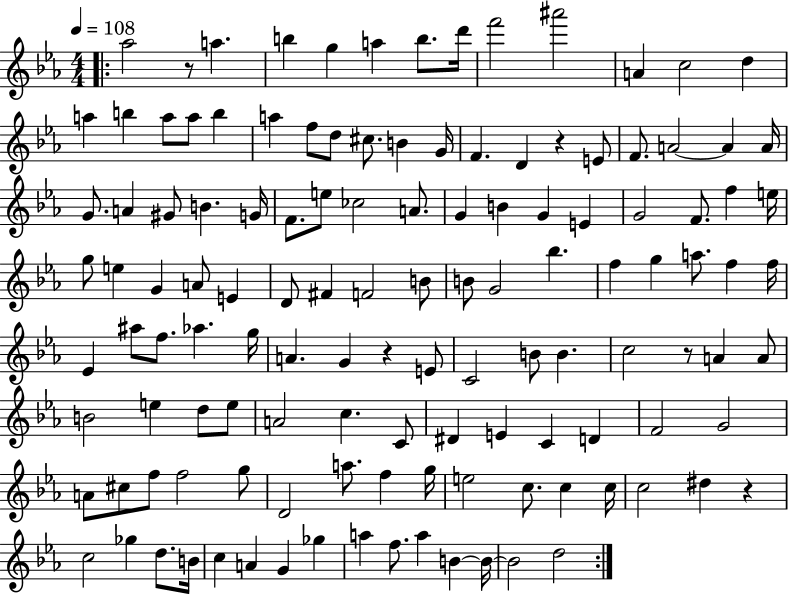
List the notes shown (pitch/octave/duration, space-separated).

Ab5/h R/e A5/q. B5/q G5/q A5/q B5/e. D6/s F6/h A#6/h A4/q C5/h D5/q A5/q B5/q A5/e A5/e B5/q A5/q F5/e D5/e C#5/e. B4/q G4/s F4/q. D4/q R/q E4/e F4/e. A4/h A4/q A4/s G4/e. A4/q G#4/e B4/q. G4/s F4/e. E5/e Cb5/h A4/e. G4/q B4/q G4/q E4/q G4/h F4/e. F5/q E5/s G5/e E5/q G4/q A4/e E4/q D4/e F#4/q F4/h B4/e B4/e G4/h Bb5/q. F5/q G5/q A5/e. F5/q F5/s Eb4/q A#5/e F5/e. Ab5/q. G5/s A4/q. G4/q R/q E4/e C4/h B4/e B4/q. C5/h R/e A4/q A4/e B4/h E5/q D5/e E5/e A4/h C5/q. C4/e D#4/q E4/q C4/q D4/q F4/h G4/h A4/e C#5/e F5/e F5/h G5/e D4/h A5/e. F5/q G5/s E5/h C5/e. C5/q C5/s C5/h D#5/q R/q C5/h Gb5/q D5/e. B4/s C5/q A4/q G4/q Gb5/q A5/q F5/e. A5/q B4/q B4/s B4/h D5/h